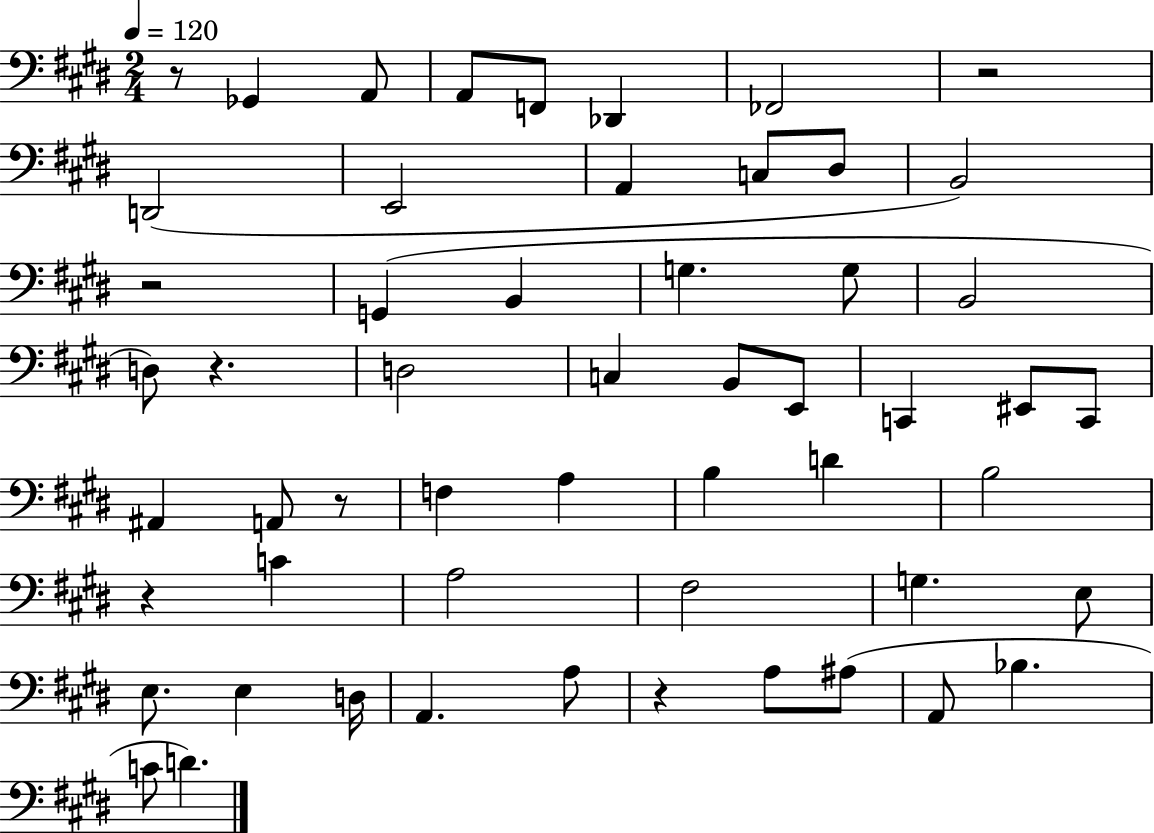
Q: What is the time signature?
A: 2/4